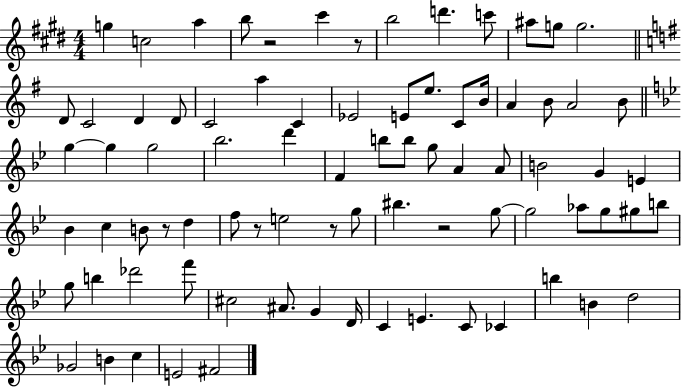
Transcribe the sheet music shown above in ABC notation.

X:1
T:
M:4/4
L:1/8
K:E
=g2 =c4 a2 | b z4 c'2 z | b4 =d'3 =c' | ^a =g =g6 ||
K:G
D C4 D2 D | C4 a2 C2 | _E4 =E =e3/2 C B/2 | A2 B A4 B ||
K:Bb
g2- g2 g4 | b6 d'2 | F2 =b =b g A2 A | =B4 G2 =E2 |
B2 c2 =B z d2 | f z =e4 z g | ^b3 z4 g- | g4 _a g ^g =b |
g =b2 _d'4 f' | ^c4 ^A3/2 G2 D/2 | C2 =E3 C _C2 | =b2 =B2 d4 |
_G4 =B2 c2 | =E4 ^F4 |]